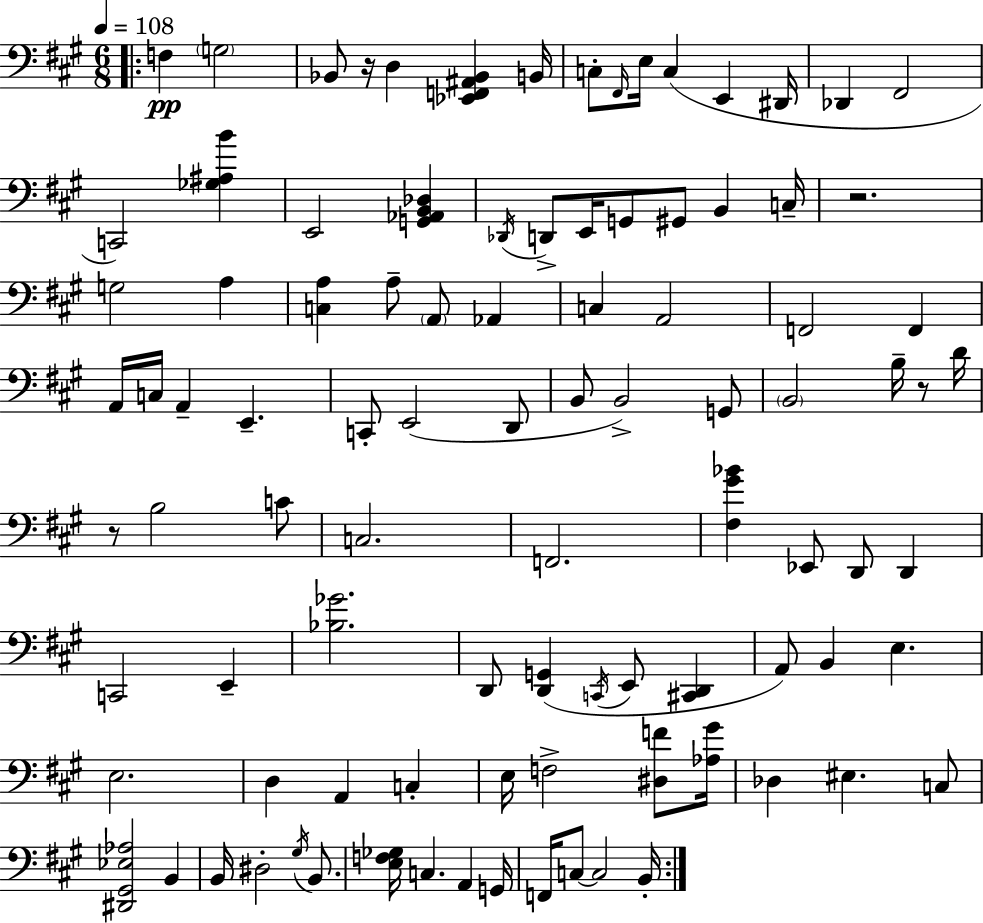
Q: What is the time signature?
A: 6/8